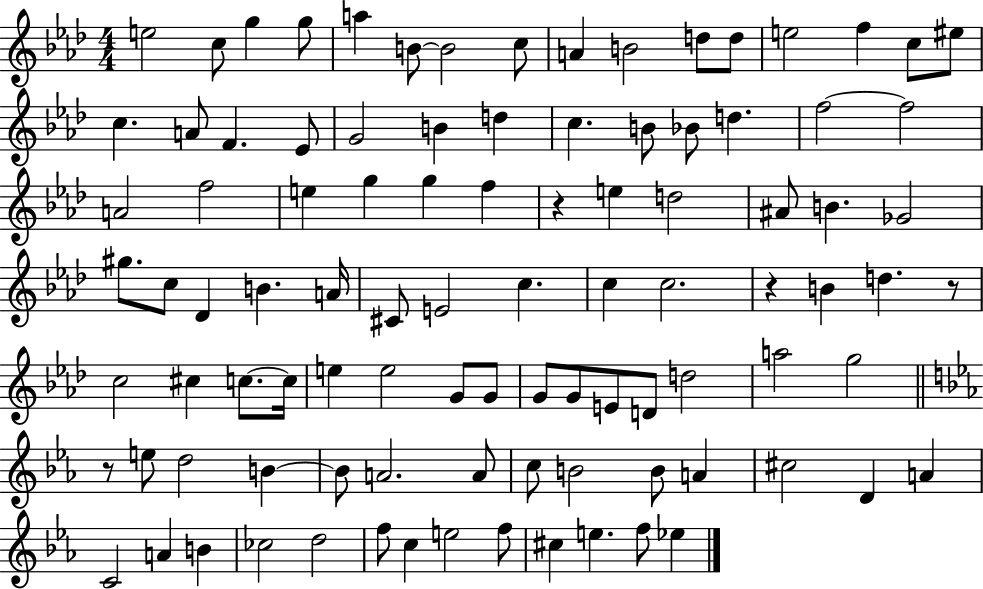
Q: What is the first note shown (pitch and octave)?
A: E5